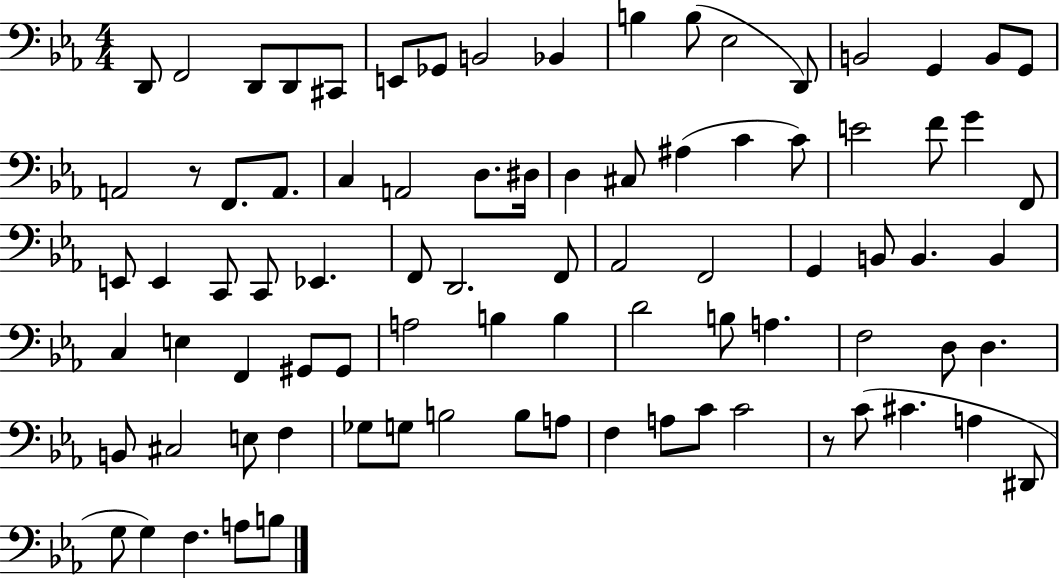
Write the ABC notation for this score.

X:1
T:
M:4/4
L:1/8
K:Eb clef=bass
D,, F,,4 D,, D,, ^C,, | =E,, _G,, =B,,4 _B,,2 | =B,2 (=B, E,4 D,,) | =B,,4 G,,2 =B,, G,, |
=A,,4 z F,,3/2 =A,,3/2 | C,2 =A,,4 D,3/2 ^D,/2 | D,2 ^C, (^A,2 =C2 =C) | =E4 F G2 F,, |
=E,, =E,,2 C,, C,, _E,,3 | F,, D,,6 F,, | A,,4 F,,4 | G,,2 =B,, =B,,3 =B,,2 |
C,2 =E,2 F,,2 ^G,, ^G,, | =A,4 =B,2 =B,2 | D4 =B, =A,3 | F,4 D, D,3 |
=B,, ^C,4 =E, F,2 | _G, =G, =B,4 =B, =A, | F,2 =A, C C4 | z (C ^C3 =A,2 ^D,, |
G, G,2) F,3 =A, =B, |]